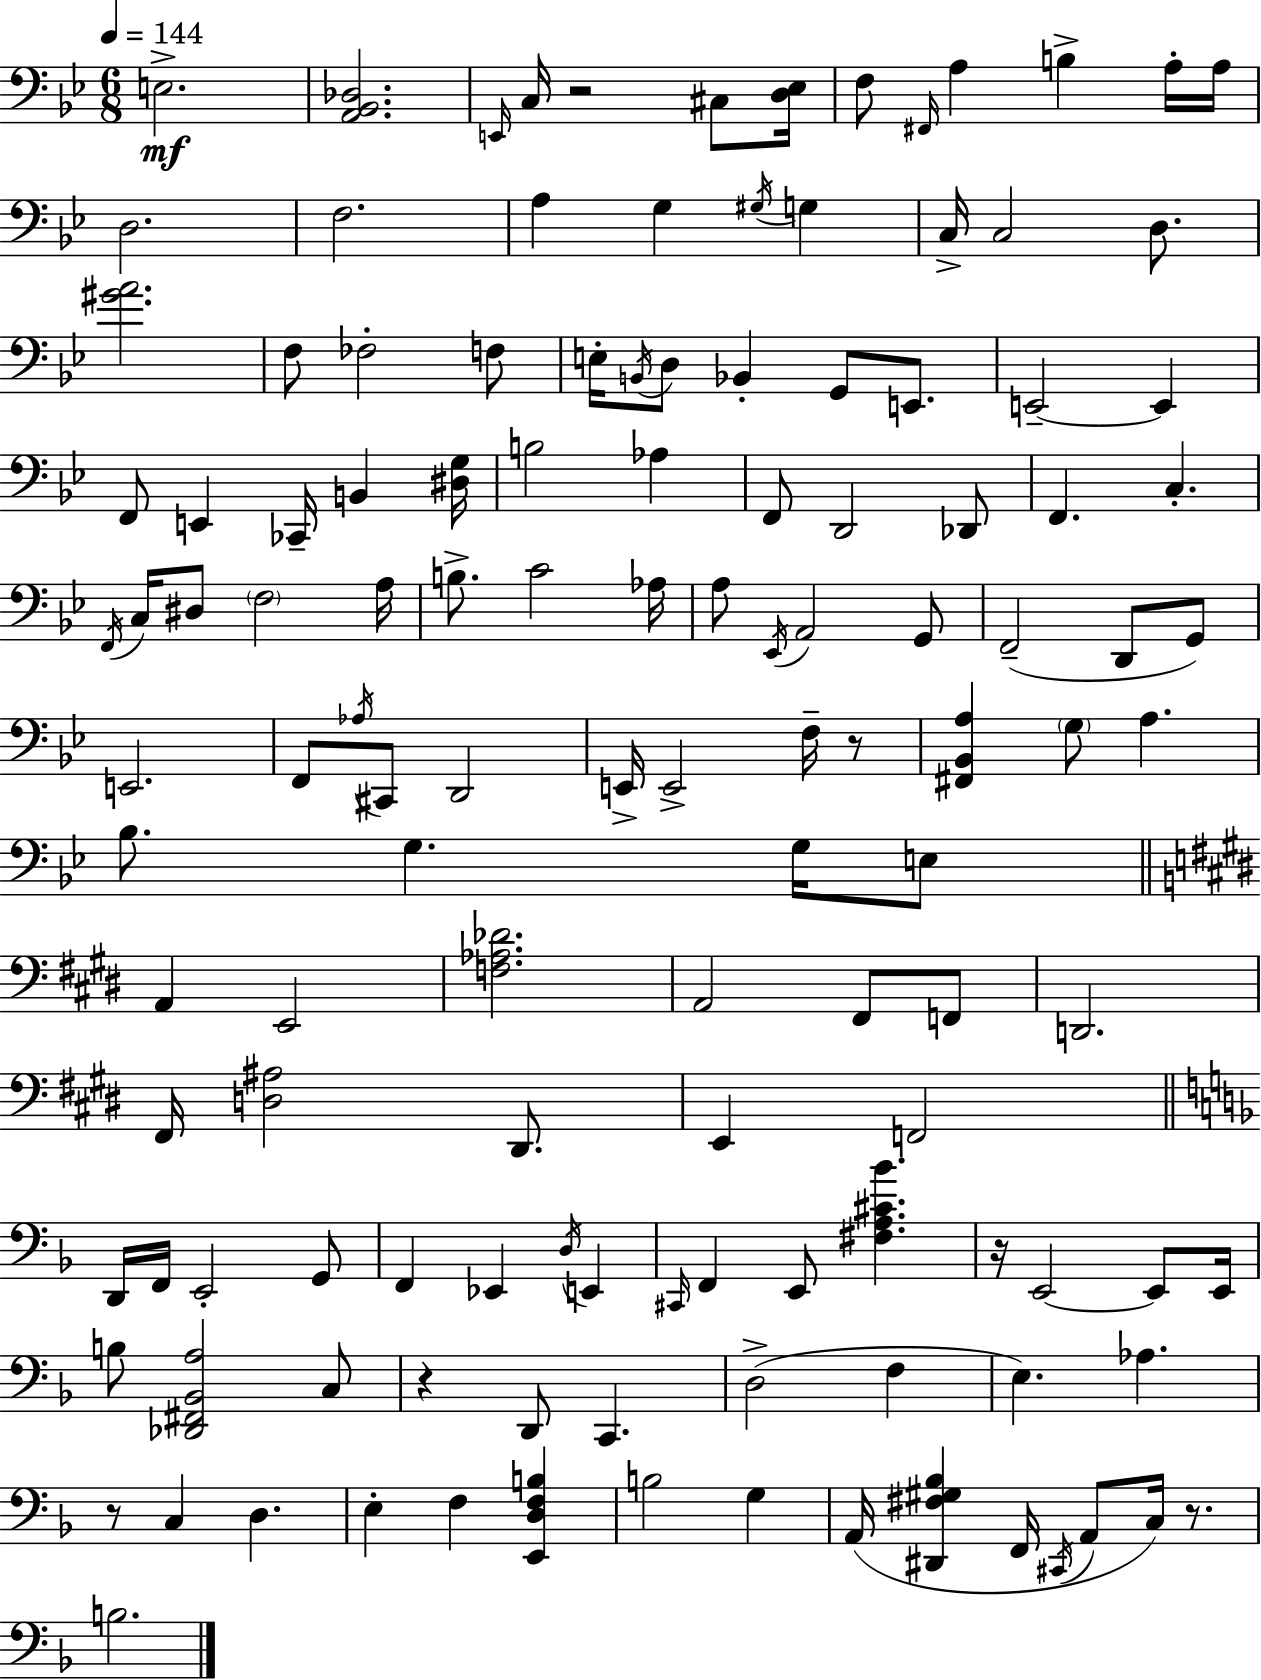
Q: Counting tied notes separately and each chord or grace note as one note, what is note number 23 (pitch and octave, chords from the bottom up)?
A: F3